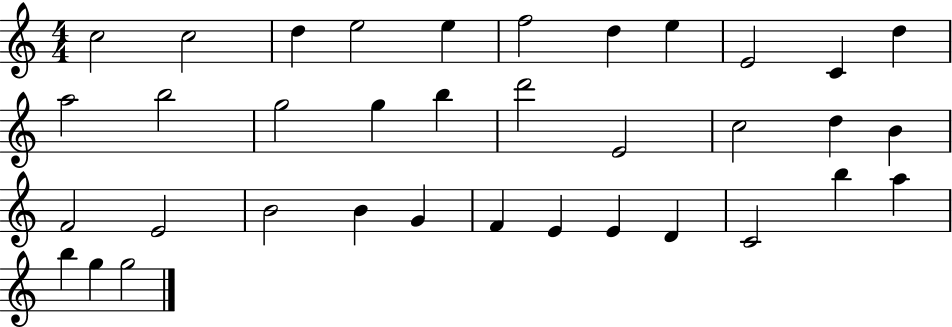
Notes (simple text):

C5/h C5/h D5/q E5/h E5/q F5/h D5/q E5/q E4/h C4/q D5/q A5/h B5/h G5/h G5/q B5/q D6/h E4/h C5/h D5/q B4/q F4/h E4/h B4/h B4/q G4/q F4/q E4/q E4/q D4/q C4/h B5/q A5/q B5/q G5/q G5/h